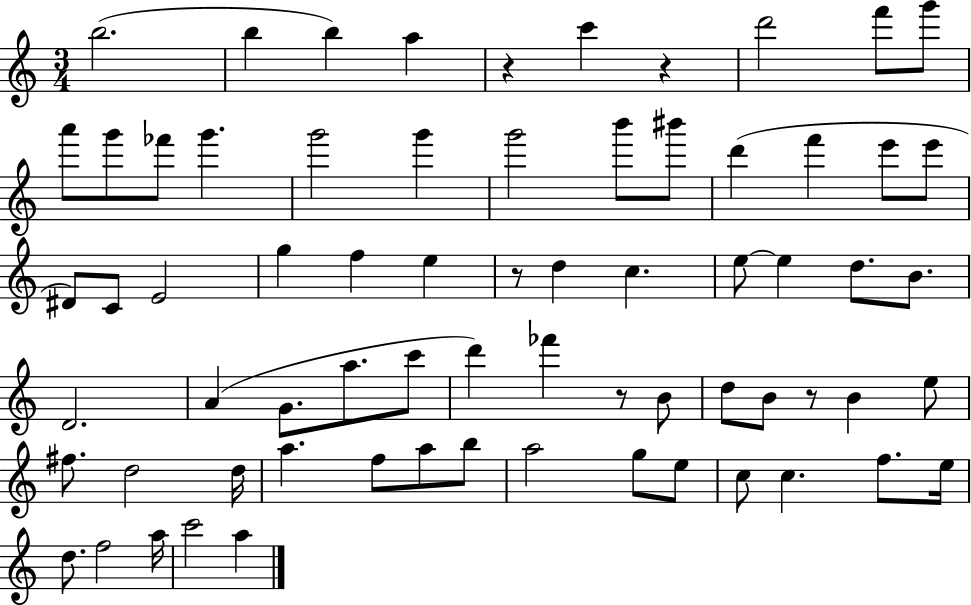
{
  \clef treble
  \numericTimeSignature
  \time 3/4
  \key c \major
  b''2.( | b''4 b''4) a''4 | r4 c'''4 r4 | d'''2 f'''8 g'''8 | \break a'''8 g'''8 fes'''8 g'''4. | g'''2 g'''4 | g'''2 b'''8 bis'''8 | d'''4( f'''4 e'''8 e'''8 | \break dis'8) c'8 e'2 | g''4 f''4 e''4 | r8 d''4 c''4. | e''8~ e''4 d''8. b'8. | \break d'2. | a'4( g'8. a''8. c'''8 | d'''4) fes'''4 r8 b'8 | d''8 b'8 r8 b'4 e''8 | \break fis''8. d''2 d''16 | a''4. f''8 a''8 b''8 | a''2 g''8 e''8 | c''8 c''4. f''8. e''16 | \break d''8. f''2 a''16 | c'''2 a''4 | \bar "|."
}